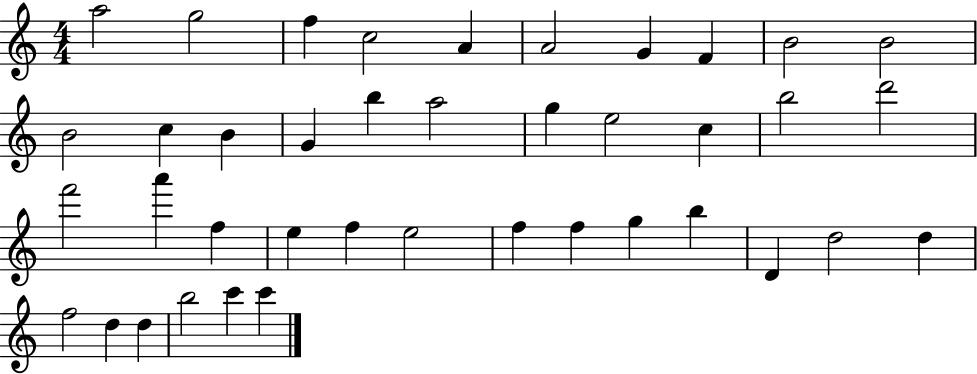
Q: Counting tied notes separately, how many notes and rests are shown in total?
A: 40